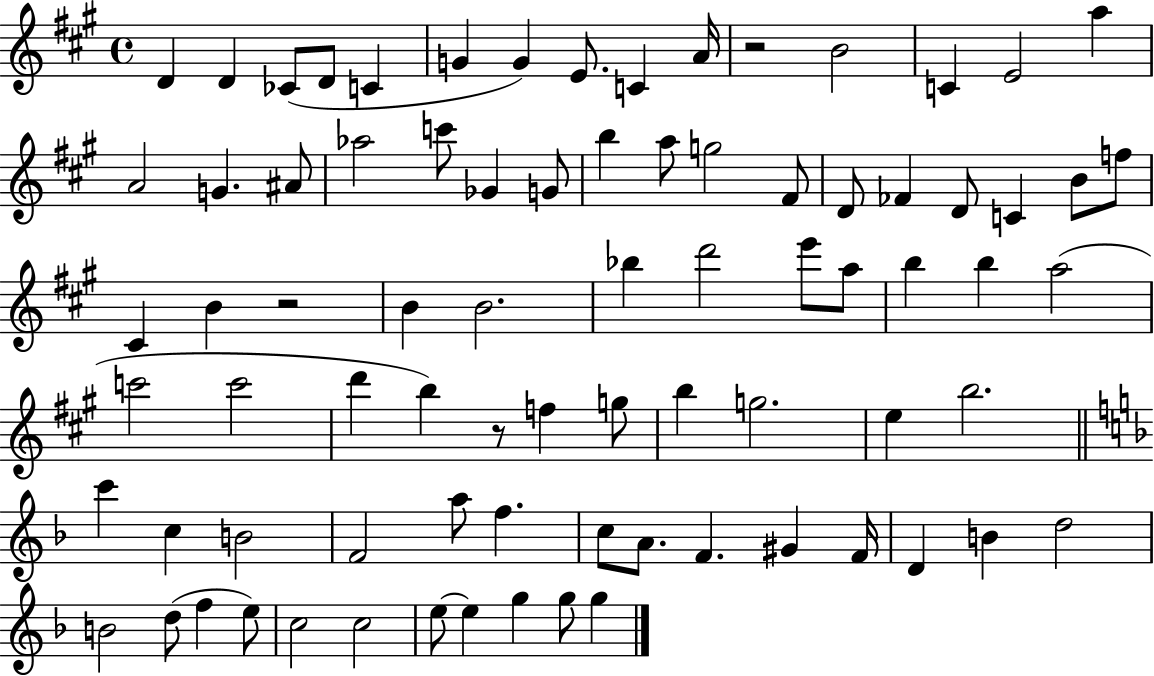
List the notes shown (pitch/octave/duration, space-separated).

D4/q D4/q Cb4/e D4/e C4/q G4/q G4/q E4/e. C4/q A4/s R/h B4/h C4/q E4/h A5/q A4/h G4/q. A#4/e Ab5/h C6/e Gb4/q G4/e B5/q A5/e G5/h F#4/e D4/e Fb4/q D4/e C4/q B4/e F5/e C#4/q B4/q R/h B4/q B4/h. Bb5/q D6/h E6/e A5/e B5/q B5/q A5/h C6/h C6/h D6/q B5/q R/e F5/q G5/e B5/q G5/h. E5/q B5/h. C6/q C5/q B4/h F4/h A5/e F5/q. C5/e A4/e. F4/q. G#4/q F4/s D4/q B4/q D5/h B4/h D5/e F5/q E5/e C5/h C5/h E5/e E5/q G5/q G5/e G5/q